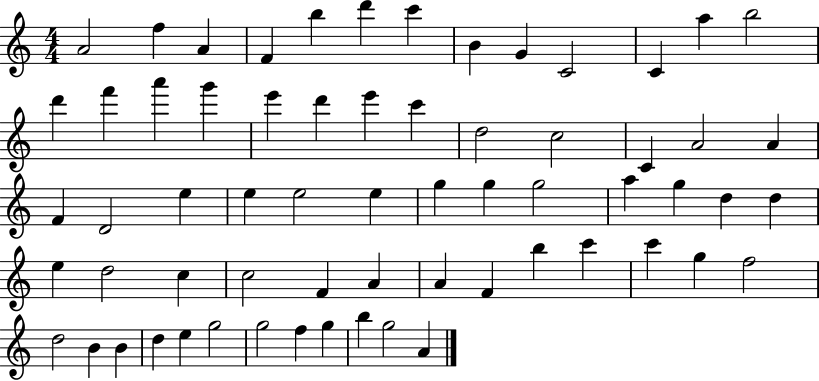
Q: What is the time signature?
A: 4/4